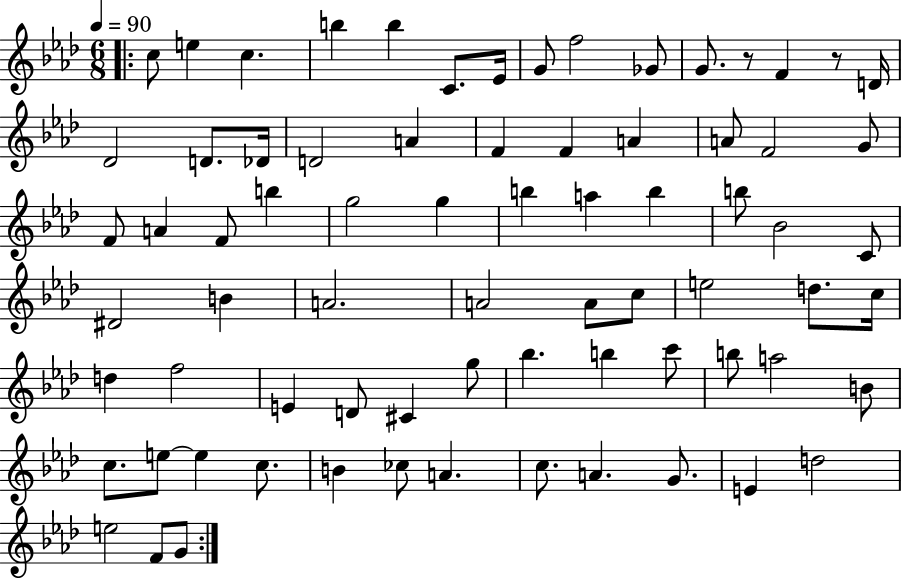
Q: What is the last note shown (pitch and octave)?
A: G4